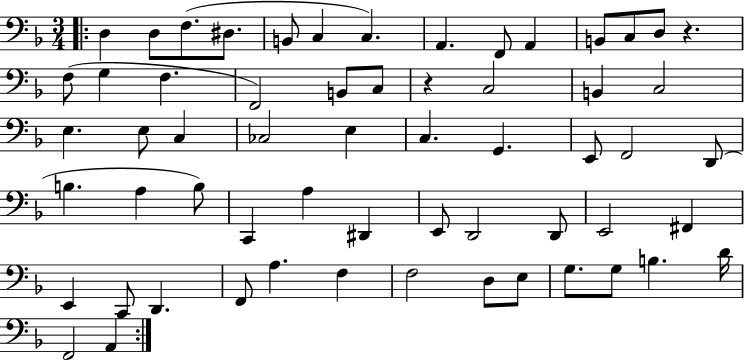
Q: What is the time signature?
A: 3/4